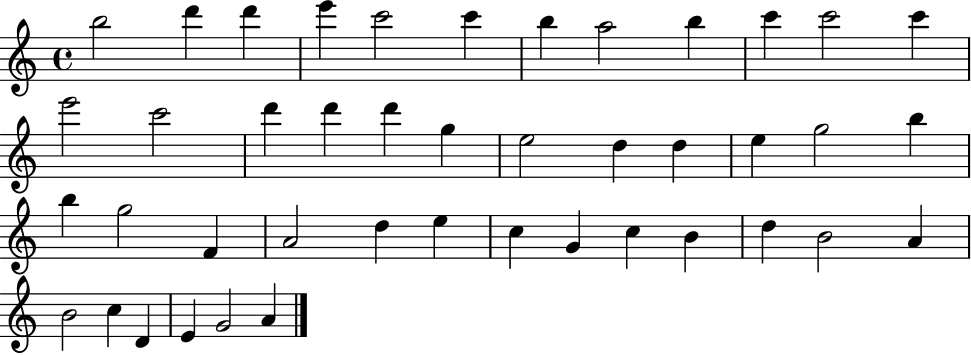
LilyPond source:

{
  \clef treble
  \time 4/4
  \defaultTimeSignature
  \key c \major
  b''2 d'''4 d'''4 | e'''4 c'''2 c'''4 | b''4 a''2 b''4 | c'''4 c'''2 c'''4 | \break e'''2 c'''2 | d'''4 d'''4 d'''4 g''4 | e''2 d''4 d''4 | e''4 g''2 b''4 | \break b''4 g''2 f'4 | a'2 d''4 e''4 | c''4 g'4 c''4 b'4 | d''4 b'2 a'4 | \break b'2 c''4 d'4 | e'4 g'2 a'4 | \bar "|."
}